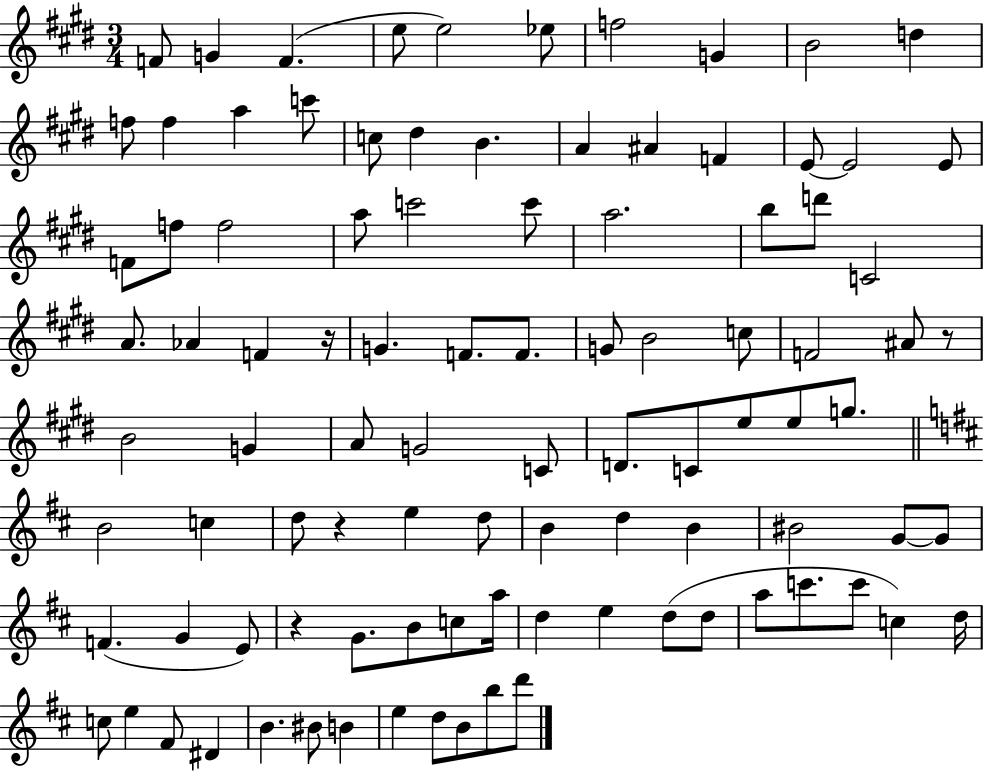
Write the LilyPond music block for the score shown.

{
  \clef treble
  \numericTimeSignature
  \time 3/4
  \key e \major
  f'8 g'4 f'4.( | e''8 e''2) ees''8 | f''2 g'4 | b'2 d''4 | \break f''8 f''4 a''4 c'''8 | c''8 dis''4 b'4. | a'4 ais'4 f'4 | e'8~ e'2 e'8 | \break f'8 f''8 f''2 | a''8 c'''2 c'''8 | a''2. | b''8 d'''8 c'2 | \break a'8. aes'4 f'4 r16 | g'4. f'8. f'8. | g'8 b'2 c''8 | f'2 ais'8 r8 | \break b'2 g'4 | a'8 g'2 c'8 | d'8. c'8 e''8 e''8 g''8. | \bar "||" \break \key d \major b'2 c''4 | d''8 r4 e''4 d''8 | b'4 d''4 b'4 | bis'2 g'8~ g'8 | \break f'4.( g'4 e'8) | r4 g'8. b'8 c''8 a''16 | d''4 e''4 d''8( d''8 | a''8 c'''8. c'''8 c''4) d''16 | \break c''8 e''4 fis'8 dis'4 | b'4. bis'8 b'4 | e''4 d''8 b'8 b''8 d'''8 | \bar "|."
}